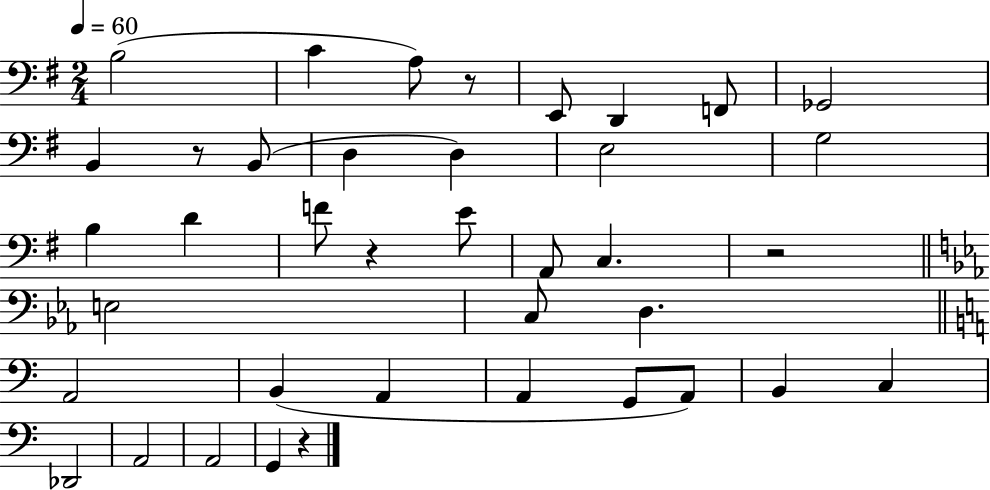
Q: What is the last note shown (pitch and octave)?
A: G2